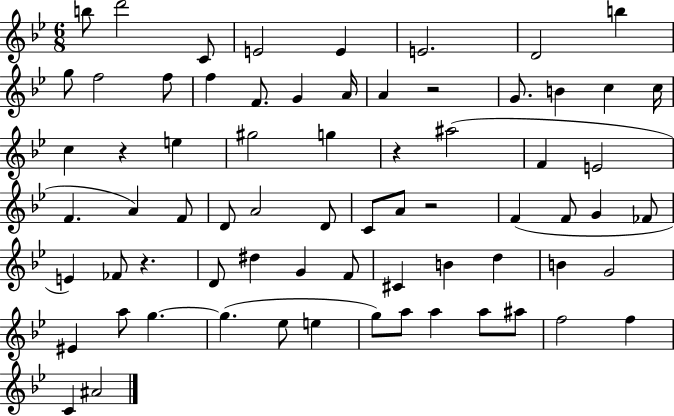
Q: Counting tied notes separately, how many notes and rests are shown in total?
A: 70